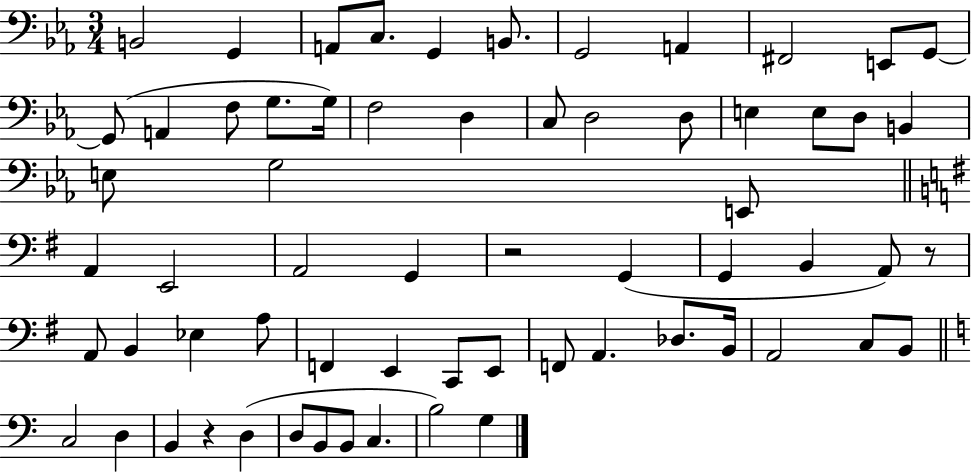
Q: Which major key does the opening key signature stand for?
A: Eb major